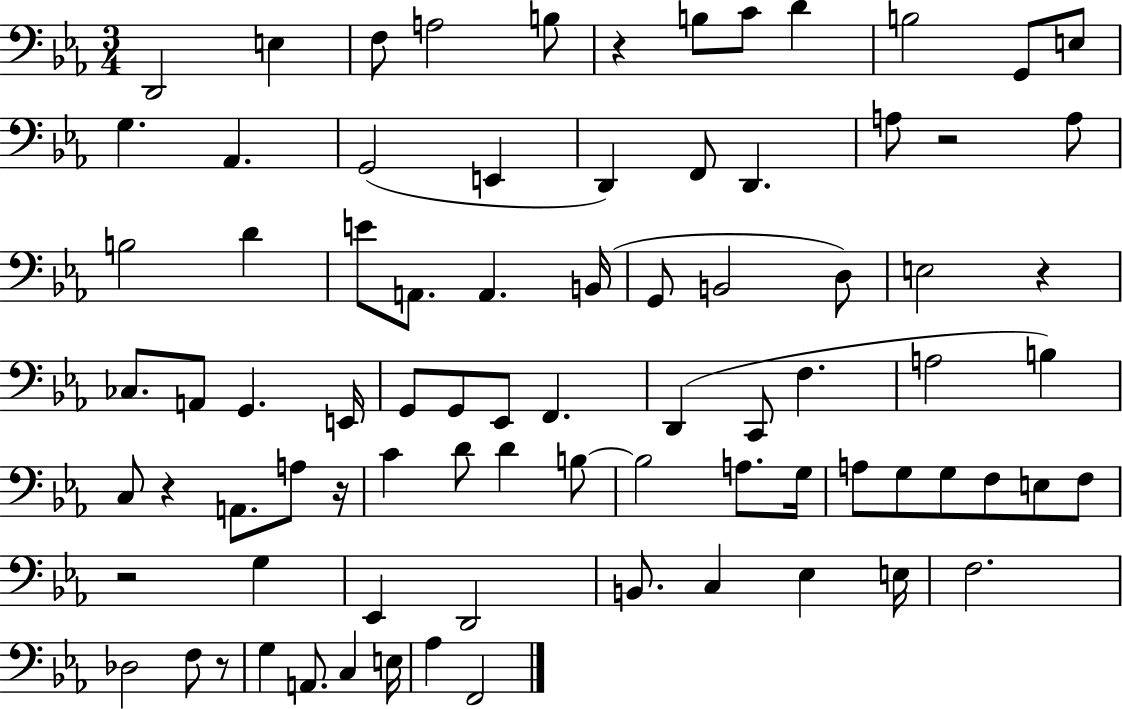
D2/h E3/q F3/e A3/h B3/e R/q B3/e C4/e D4/q B3/h G2/e E3/e G3/q. Ab2/q. G2/h E2/q D2/q F2/e D2/q. A3/e R/h A3/e B3/h D4/q E4/e A2/e. A2/q. B2/s G2/e B2/h D3/e E3/h R/q Cb3/e. A2/e G2/q. E2/s G2/e G2/e Eb2/e F2/q. D2/q C2/e F3/q. A3/h B3/q C3/e R/q A2/e. A3/e R/s C4/q D4/e D4/q B3/e B3/h A3/e. G3/s A3/e G3/e G3/e F3/e E3/e F3/e R/h G3/q Eb2/q D2/h B2/e. C3/q Eb3/q E3/s F3/h. Db3/h F3/e R/e G3/q A2/e. C3/q E3/s Ab3/q F2/h